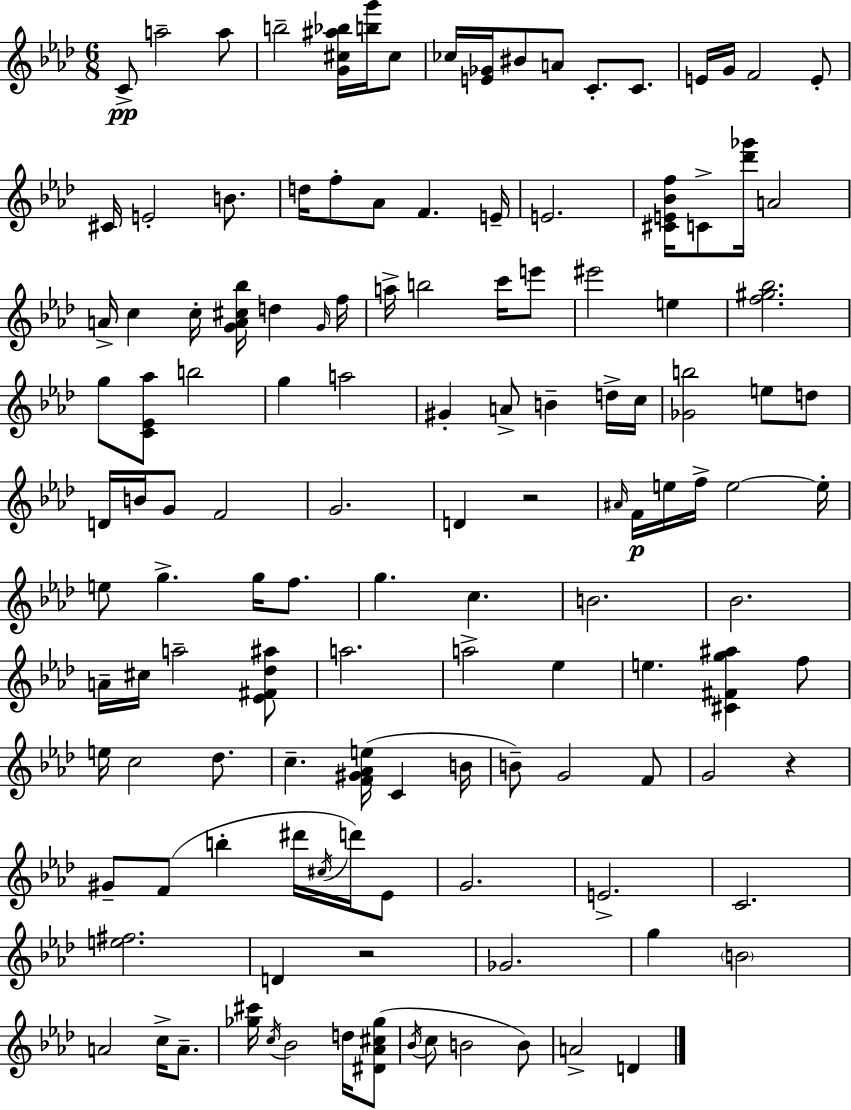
{
  \clef treble
  \numericTimeSignature
  \time 6/8
  \key f \minor
  c'8->\pp a''2-- a''8 | b''2-- <g' cis'' ais'' bes''>16 <b'' g'''>16 cis''8 | ces''16 <e' ges'>16 bis'8 a'8 c'8.-. c'8. | e'16 g'16 f'2 e'8-. | \break cis'16 e'2-. b'8. | d''16 f''8-. aes'8 f'4. e'16-- | e'2. | <cis' e' bes' f''>16 c'8-> <des''' ges'''>16 a'2 | \break a'16-> c''4 c''16-. <g' a' cis'' bes''>16 d''4 \grace { g'16 } f''16 | a''16-> b''2 c'''16 e'''8 | eis'''2 e''4 | <f'' gis'' bes''>2. | \break g''8 <c' ees' aes''>8 b''2 | g''4 a''2 | gis'4-. a'8-> b'4-- d''16-> c''16 | <ges' b''>2 e''8 d''8 | \break d'16 b'16 g'8 f'2 | g'2. | d'4 r2 | \grace { ais'16 } f'16\p e''16 f''16-> e''2~ e''16-. | \break e''8 g''4.-> g''16 f''8. | g''4. c''4. | b'2. | bes'2. | \break a'16-- cis''16 a''2-- <ees' fis' des'' ais''>8 | a''2. | a''2-> ees''4 | e''4. <cis' fis' g'' ais''>4 f''8 | \break e''16 c''2 des''8. | c''4.-- <f' gis' aes' e''>16( c'4 b'16 | b'8--) g'2 f'8 | g'2 r4 | \break gis'8-- f'8( b''4-. dis'''16 \acciaccatura { cis''16 }) d'''16 ees'8 | g'2. | e'2.-> | c'2. | \break <e'' fis''>2. | d'4 r2 | ges'2. | g''4 \parenthesize b'2 | \break a'2 c''16-> a'8.-- | <ges'' cis'''>16 \acciaccatura { c''16 } bes'2 d''16 <dis' aes' cis'' ges''>8( | \acciaccatura { bes'16 } c''8 b'2 b'8) | a'2-> d'4 | \break \bar "|."
}